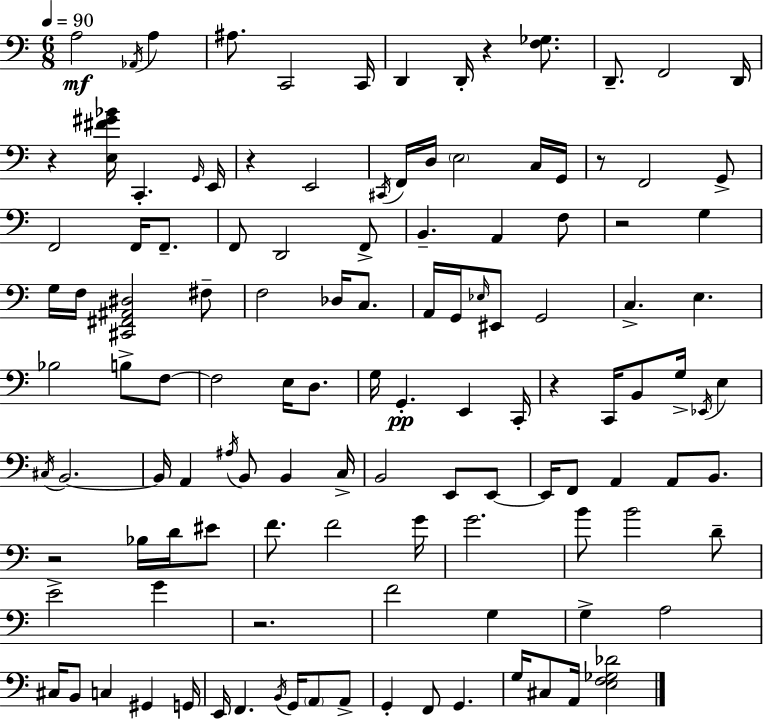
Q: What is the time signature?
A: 6/8